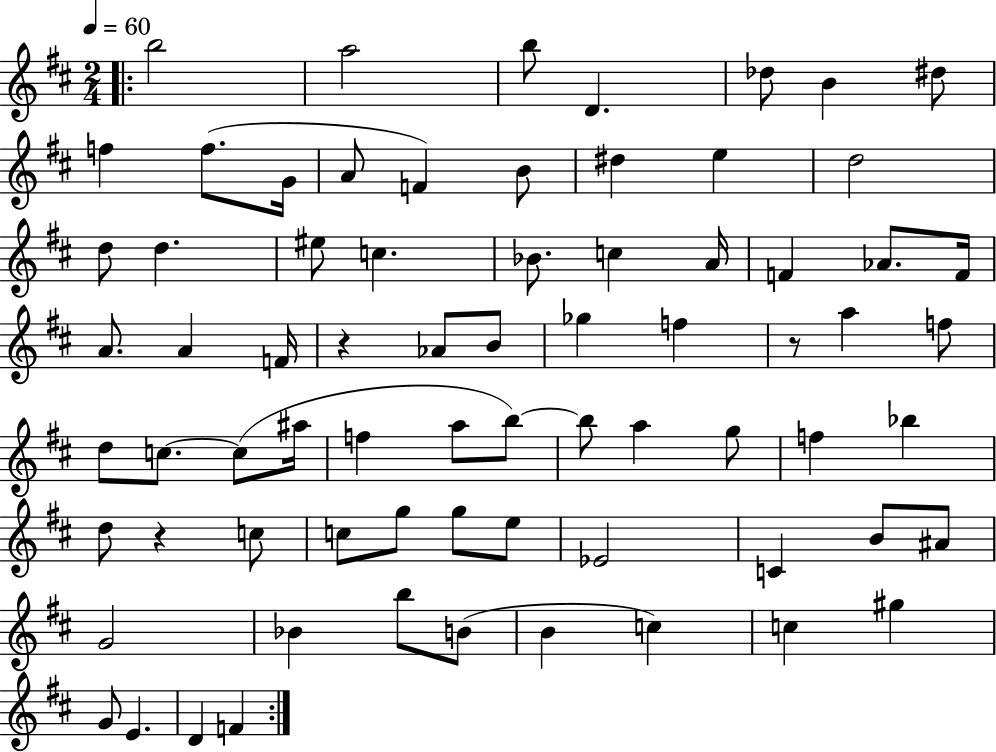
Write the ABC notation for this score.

X:1
T:
M:2/4
L:1/8
Q:1/4=60
K:D
|: b4 | a4 | b D3 | _d B2 ^d |
=f2 (=f3/2 G/2 | A =F2) B | ^d2 e2 | d4 |
d d3 | ^e =c3 | _B3/2 =c2 A/2 | =F2 _A3/2 =F/2 |
A3/2 A2 =F/2 | z2 _A B | _g2 =f2 | z a2 =f |
d =c3/2- (=c ^a/2 | =f2 a b-) | b a2 g | =f2 _b2 |
d z2 =c | =c g g e | _E4 | =C2 B ^A |
G4 | _B2 =b (=B | B2 =c2) | =c2 ^g2 |
G E3 | D2 =F2 :|